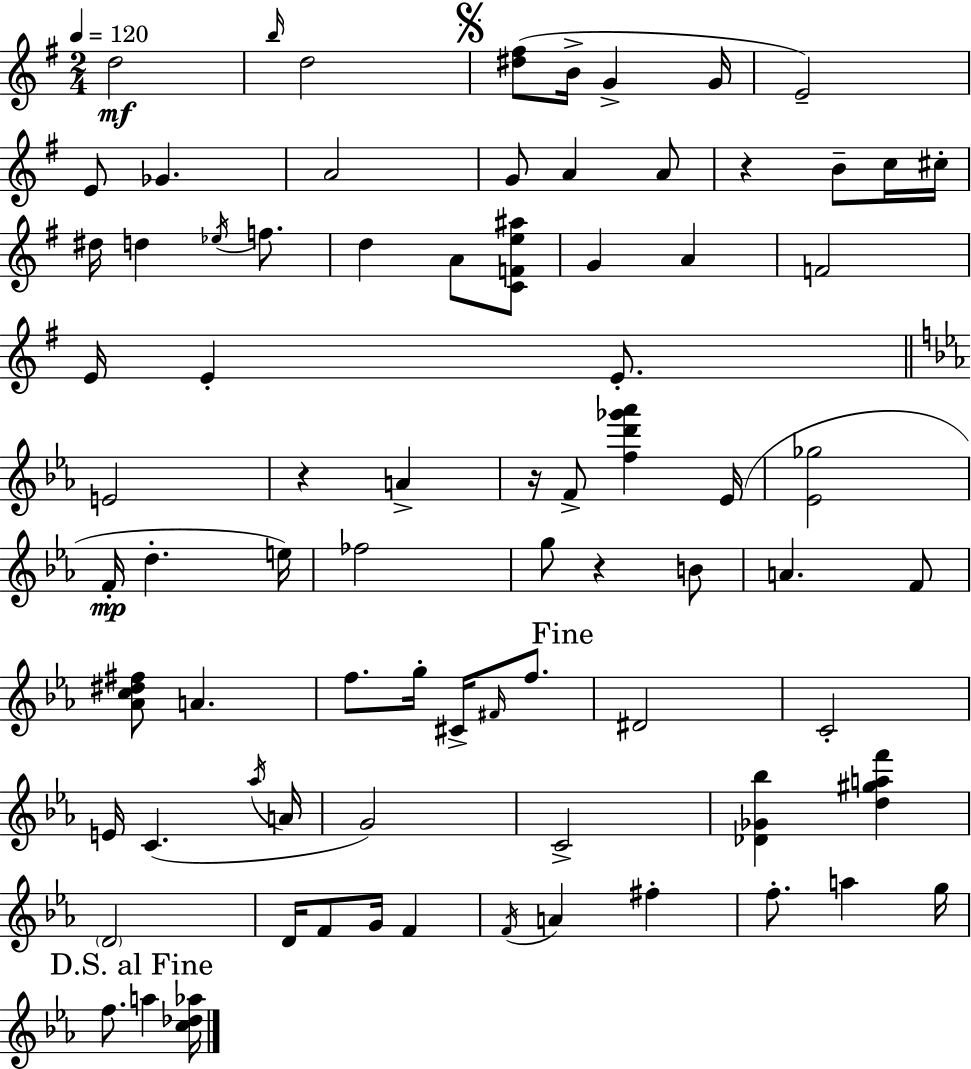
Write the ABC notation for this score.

X:1
T:
M:2/4
L:1/8
Q:1/4=120
K:G
!mf!d4 | {b/2} d4 !segno!| ([^df] !accent!B/2 !accent!G2 G/2 | !tenuto!E4) |
E _G3 | A4 | G A2 A | z2 !tenuto!B c/2 .^c/2 |
^d/2 =d2 {/_e/2} =f3/2 | d2 A [C=Fe^a] | G2 A2 | =F4 |
E/2 .E2 .E3/2 ||
K:Eb
=E4 | z2 !accent!=A2 | z/2 !accent!F [fd'_g'a']2 (E/2 | [E_g]4 |
!mp!.F/2 .d3 =e/2) | _f4 | g z2 =B | =A3 F |
[Ac^d^f] =A3 | f3/2 .g/2 !accent!^C/2 {^F/2} =f3/2 "^Fine"| ^D4 | .C4 |
=E/2 (C3 {/a/2} =A/2 | G4) | !accent!C4 | [_D_Gb]2 [=d^g=af']2 |
D4 | D/2 F G/2 F2 | {/F/2} =A2 .^f2 | .f3/2 =a2 g/2 |
f3/2 =a2 [c_d_a]/2 "^D.S. al Fine"|]